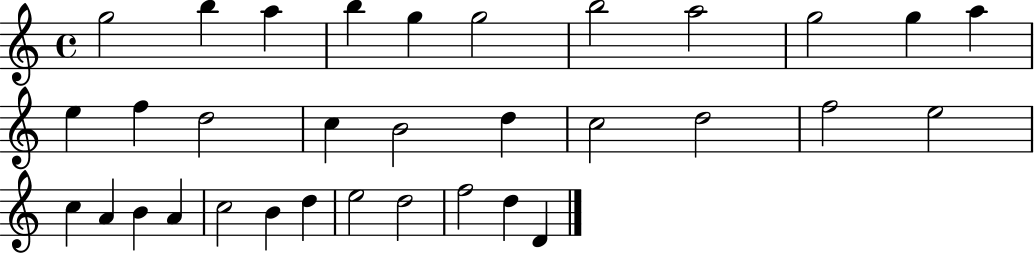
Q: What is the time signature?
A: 4/4